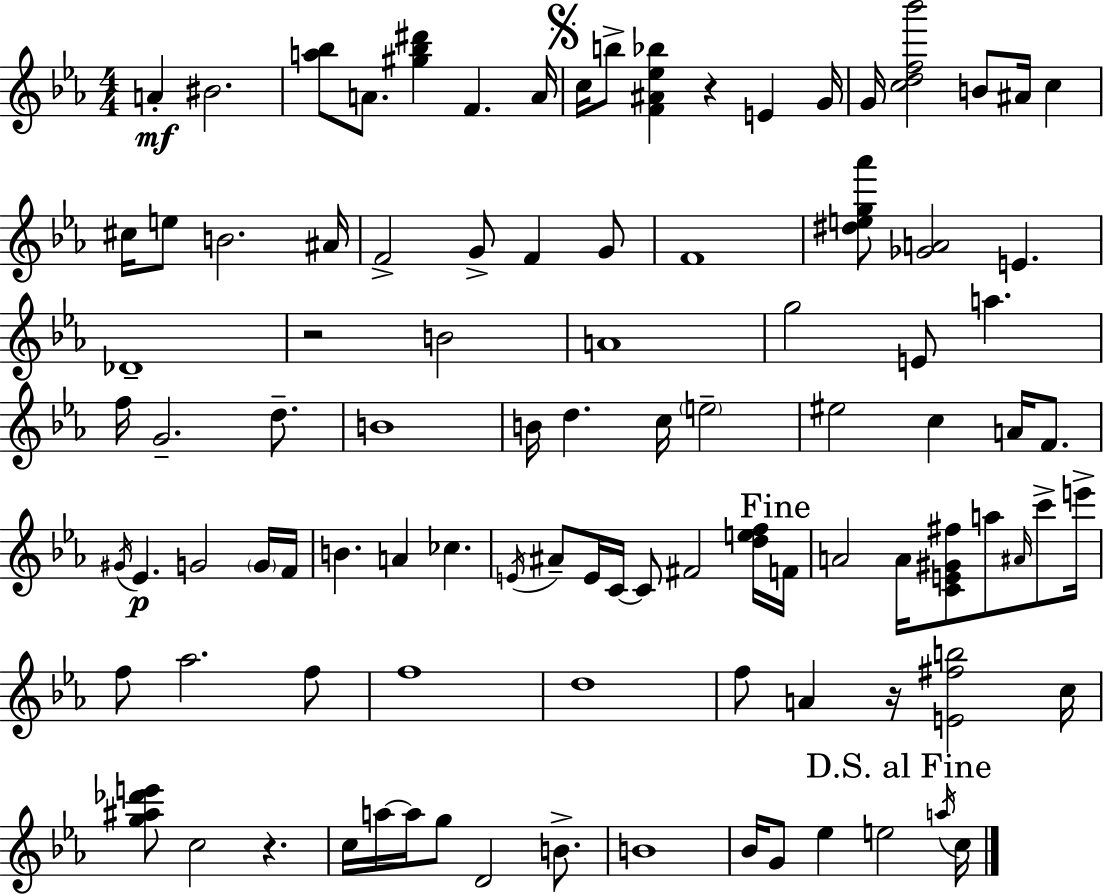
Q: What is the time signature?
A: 4/4